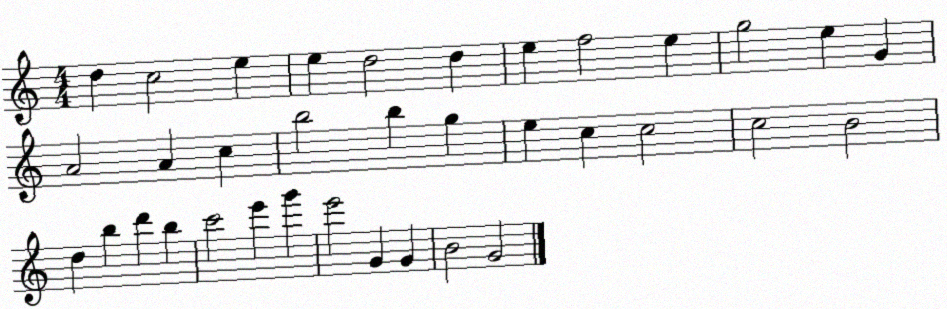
X:1
T:
M:4/4
L:1/8
K:C
d2 c4 e2 | e2 d4 d2 | e2 f4 e2 | g4 e2 G2 |
A4 A2 c2 | b4 b2 g2 | e2 c2 c4 | c4 B4 |
d2 b2 d'2 b2 | c'4 e'2 g'2 | e'4 G2 G2 | B4 G4 |]